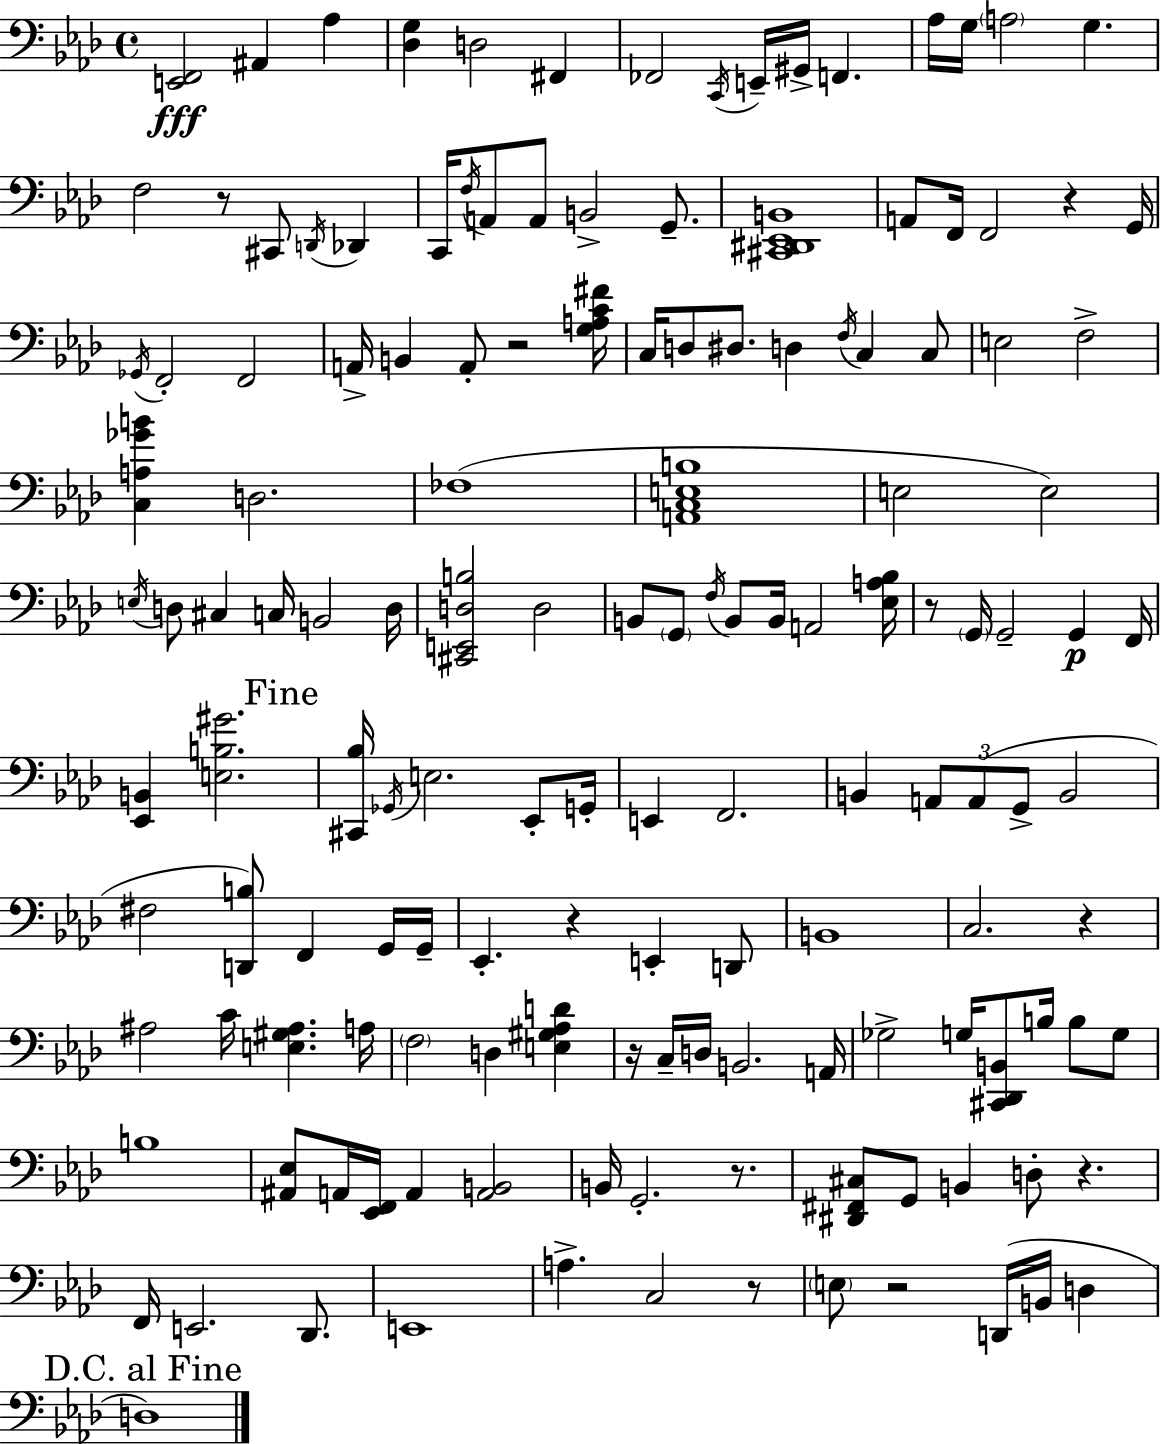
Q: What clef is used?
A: bass